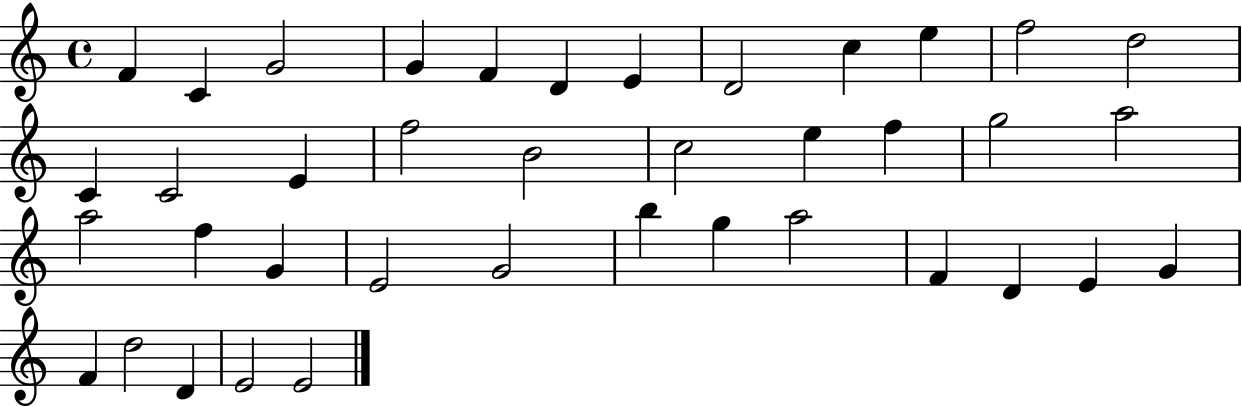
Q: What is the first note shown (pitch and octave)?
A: F4